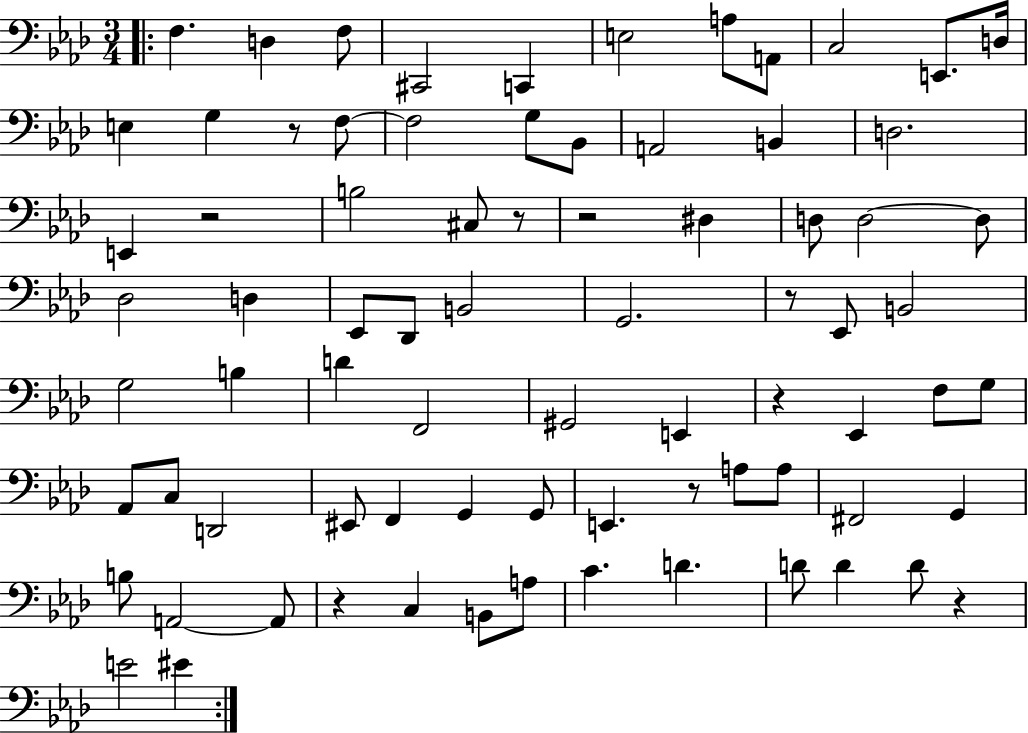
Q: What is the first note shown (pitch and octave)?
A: F3